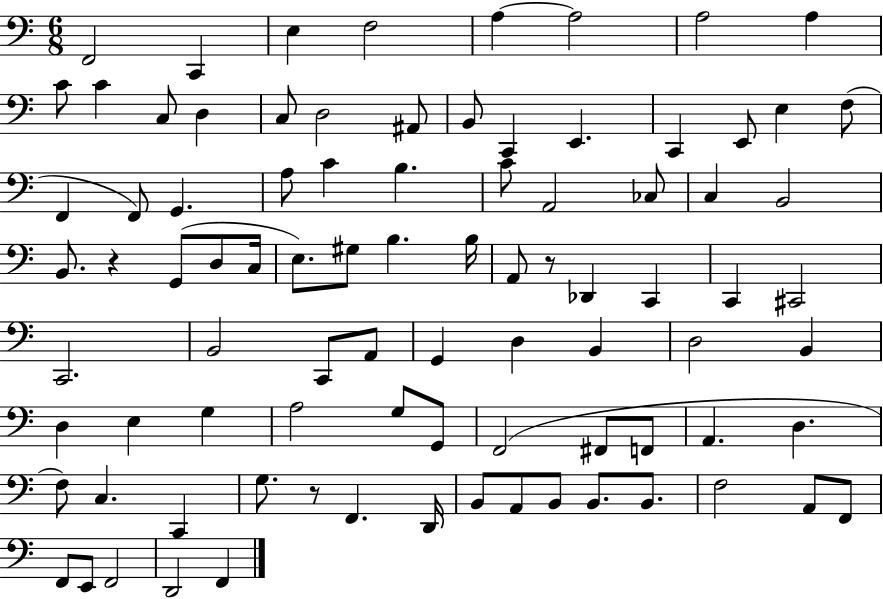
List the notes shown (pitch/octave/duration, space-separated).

F2/h C2/q E3/q F3/h A3/q A3/h A3/h A3/q C4/e C4/q C3/e D3/q C3/e D3/h A#2/e B2/e C2/q E2/q. C2/q E2/e E3/q F3/e F2/q F2/e G2/q. A3/e C4/q B3/q. C4/e A2/h Cb3/e C3/q B2/h B2/e. R/q G2/e D3/e C3/s E3/e. G#3/e B3/q. B3/s A2/e R/e Db2/q C2/q C2/q C#2/h C2/h. B2/h C2/e A2/e G2/q D3/q B2/q D3/h B2/q D3/q E3/q G3/q A3/h G3/e G2/e F2/h F#2/e F2/e A2/q. D3/q. F3/e C3/q. C2/q G3/e. R/e F2/q. D2/s B2/e A2/e B2/e B2/e. B2/e. F3/h A2/e F2/e F2/e E2/e F2/h D2/h F2/q